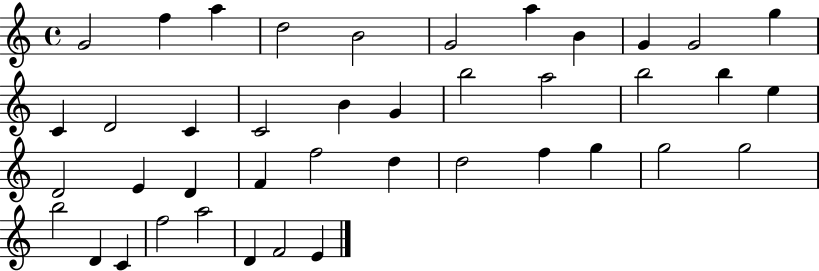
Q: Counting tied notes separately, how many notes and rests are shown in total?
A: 41